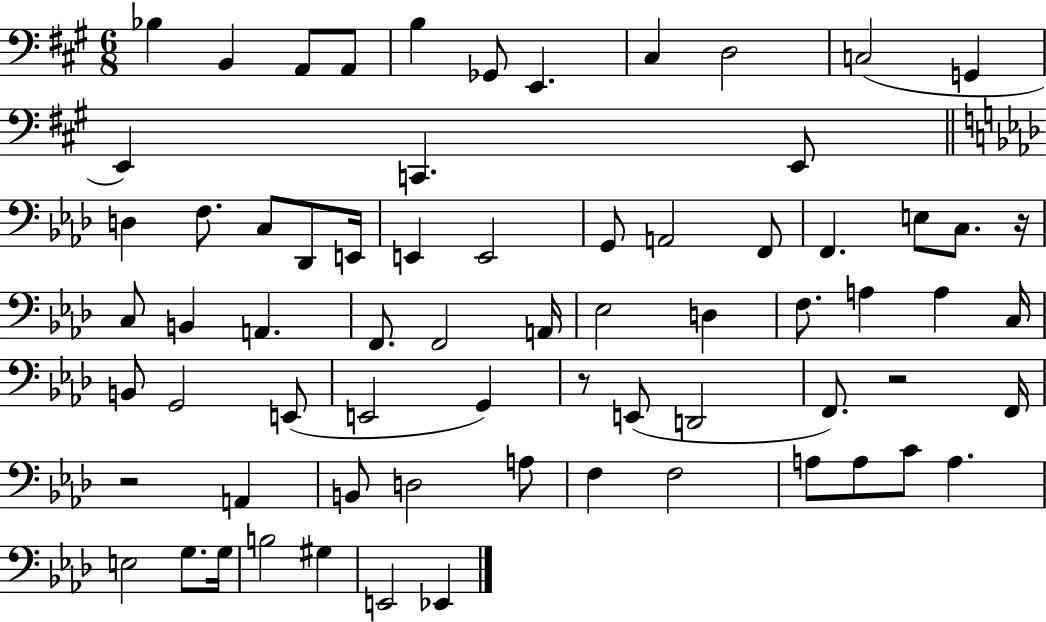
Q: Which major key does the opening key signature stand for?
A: A major